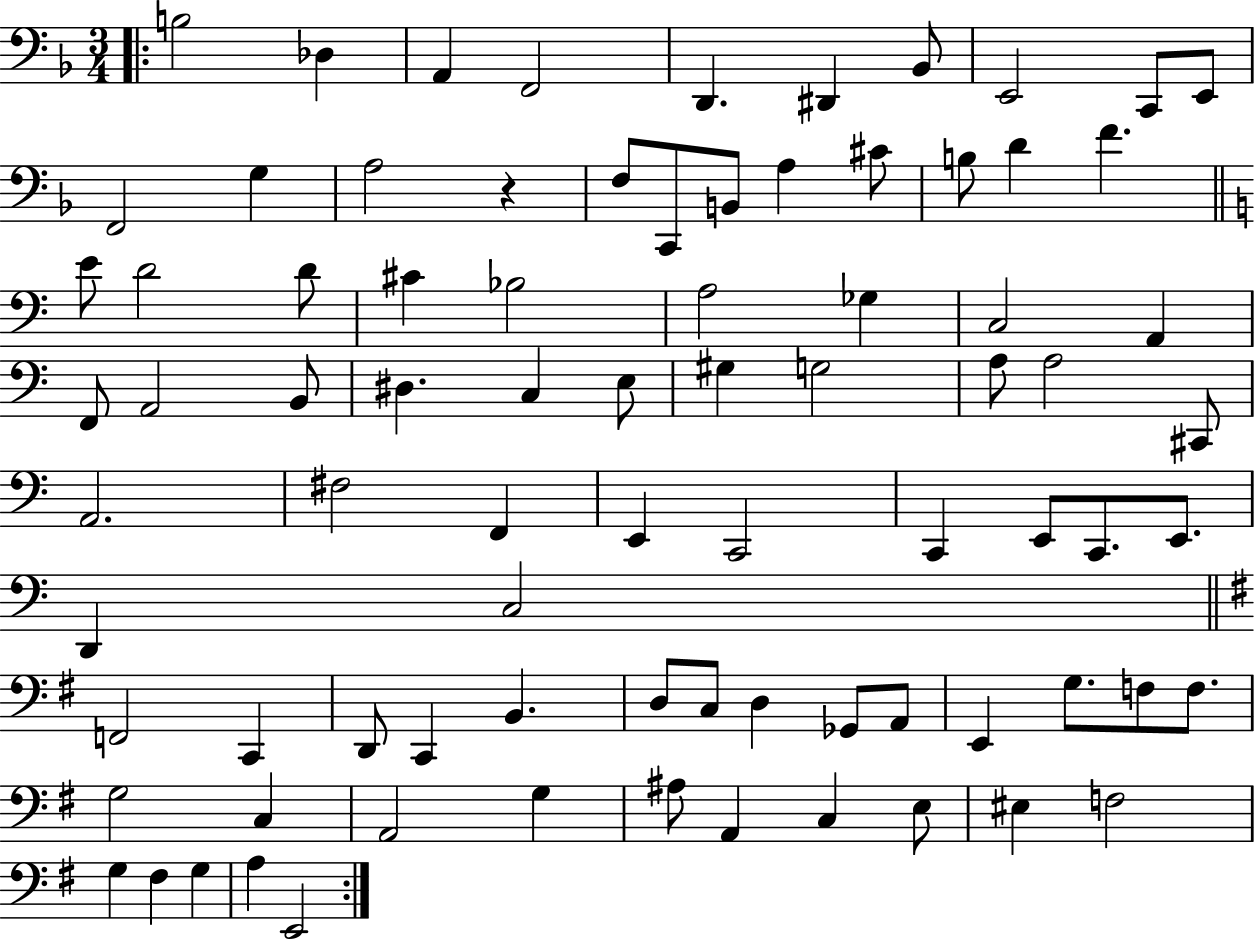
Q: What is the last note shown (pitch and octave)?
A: E2